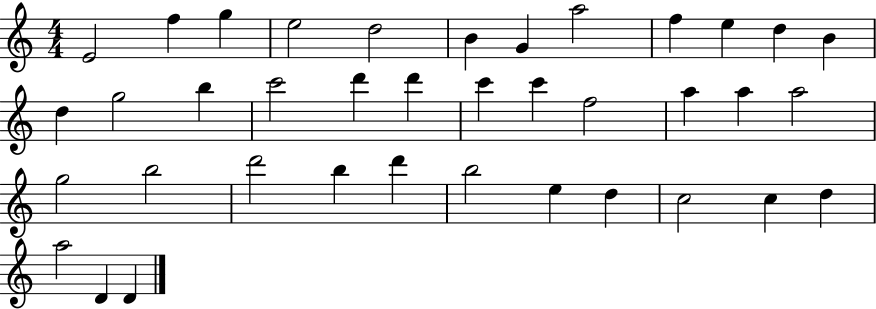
{
  \clef treble
  \numericTimeSignature
  \time 4/4
  \key c \major
  e'2 f''4 g''4 | e''2 d''2 | b'4 g'4 a''2 | f''4 e''4 d''4 b'4 | \break d''4 g''2 b''4 | c'''2 d'''4 d'''4 | c'''4 c'''4 f''2 | a''4 a''4 a''2 | \break g''2 b''2 | d'''2 b''4 d'''4 | b''2 e''4 d''4 | c''2 c''4 d''4 | \break a''2 d'4 d'4 | \bar "|."
}